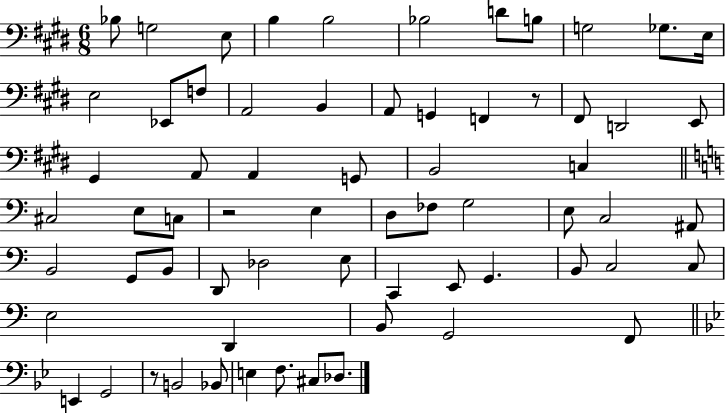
{
  \clef bass
  \numericTimeSignature
  \time 6/8
  \key e \major
  bes8 g2 e8 | b4 b2 | bes2 d'8 b8 | g2 ges8. e16 | \break e2 ees,8 f8 | a,2 b,4 | a,8 g,4 f,4 r8 | fis,8 d,2 e,8 | \break gis,4 a,8 a,4 g,8 | b,2 c4 | \bar "||" \break \key c \major cis2 e8 c8 | r2 e4 | d8 fes8 g2 | e8 c2 ais,8 | \break b,2 g,8 b,8 | d,8 des2 e8 | c,4 e,8 g,4. | b,8 c2 c8 | \break e2 d,4 | b,8 g,2 f,8 | \bar "||" \break \key g \minor e,4 g,2 | r8 b,2 bes,8 | e4 f8. cis8 des8. | \bar "|."
}